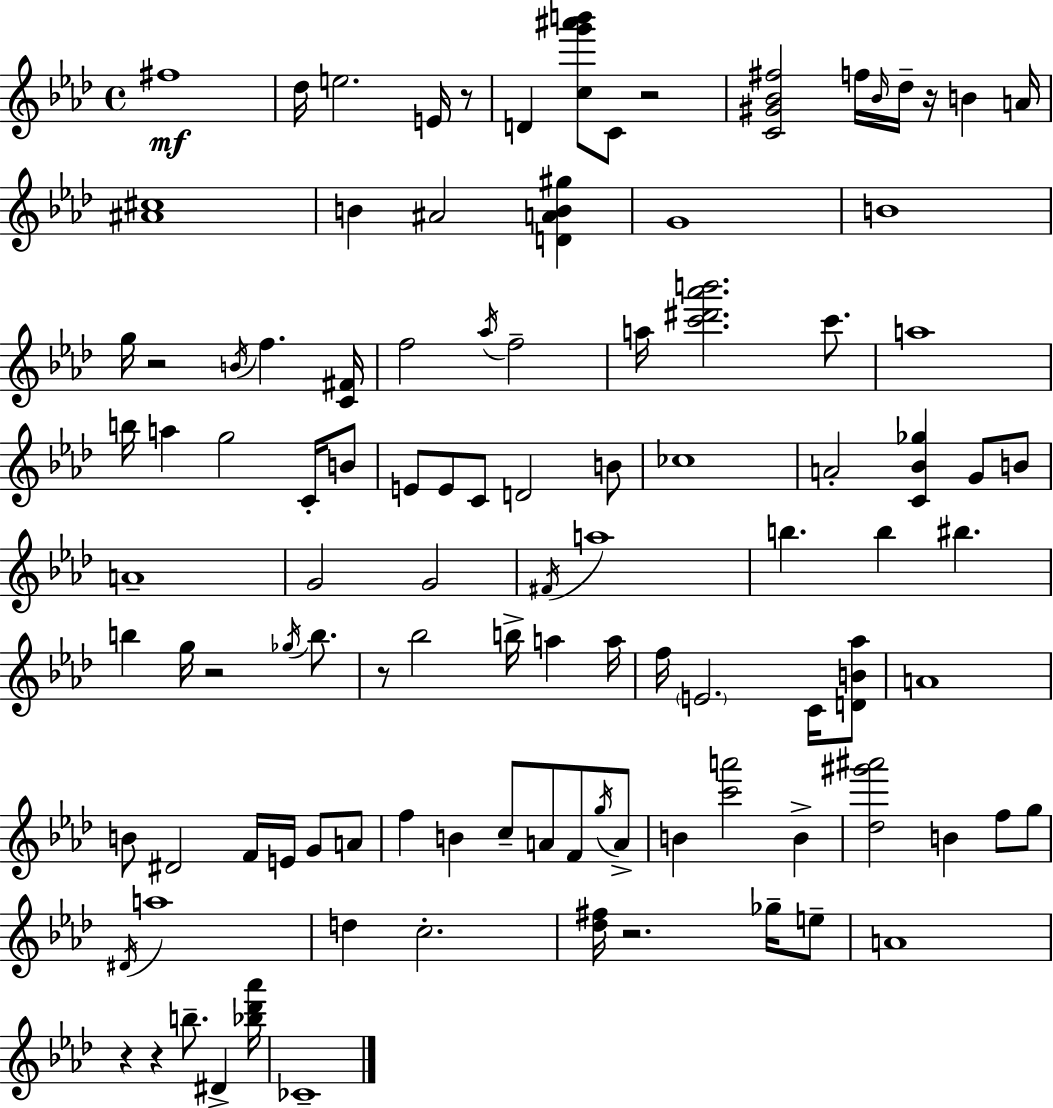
F#5/w Db5/s E5/h. E4/s R/e D4/q [C5,G6,A#6,B6]/e C4/e R/h [C4,G#4,Bb4,F#5]/h F5/s {Bb4/s} Db5/s R/s B4/q A4/s [A#4,C#5]/w B4/q A#4/h [D4,A4,B4,G#5]/q G4/w B4/w G5/s R/h {B4/s} F5/q. [C4,F#4]/s F5/h {Ab5/s} F5/h A5/s [C6,D#6,Ab6,B6]/h. C6/e. A5/w B5/s A5/q G5/h C4/s B4/e E4/e E4/e C4/e D4/h B4/e Cb5/w A4/h [C4,Bb4,Gb5]/q G4/e B4/e A4/w G4/h G4/h {F#4/s} A5/w B5/q. B5/q B#5/q. B5/q G5/s R/h {Gb5/s} B5/e. R/e Bb5/h B5/s A5/q A5/s F5/s E4/h. C4/s [D4,B4,Ab5]/e A4/w B4/e D#4/h F4/s E4/s G4/e A4/e F5/q B4/q C5/e A4/e F4/e {G5/s} A4/e B4/q [C6,A6]/h B4/q [Db5,G#6,A#6]/h B4/q F5/e G5/e {D#4/s} A5/w D5/q C5/h. [Db5,F#5]/s R/h. Gb5/s E5/e A4/w R/q R/q B5/e. D#4/q [Bb5,Db6,Ab6]/s Cb4/w